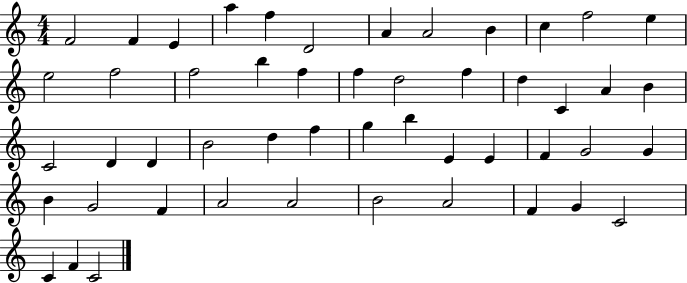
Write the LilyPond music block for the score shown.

{
  \clef treble
  \numericTimeSignature
  \time 4/4
  \key c \major
  f'2 f'4 e'4 | a''4 f''4 d'2 | a'4 a'2 b'4 | c''4 f''2 e''4 | \break e''2 f''2 | f''2 b''4 f''4 | f''4 d''2 f''4 | d''4 c'4 a'4 b'4 | \break c'2 d'4 d'4 | b'2 d''4 f''4 | g''4 b''4 e'4 e'4 | f'4 g'2 g'4 | \break b'4 g'2 f'4 | a'2 a'2 | b'2 a'2 | f'4 g'4 c'2 | \break c'4 f'4 c'2 | \bar "|."
}